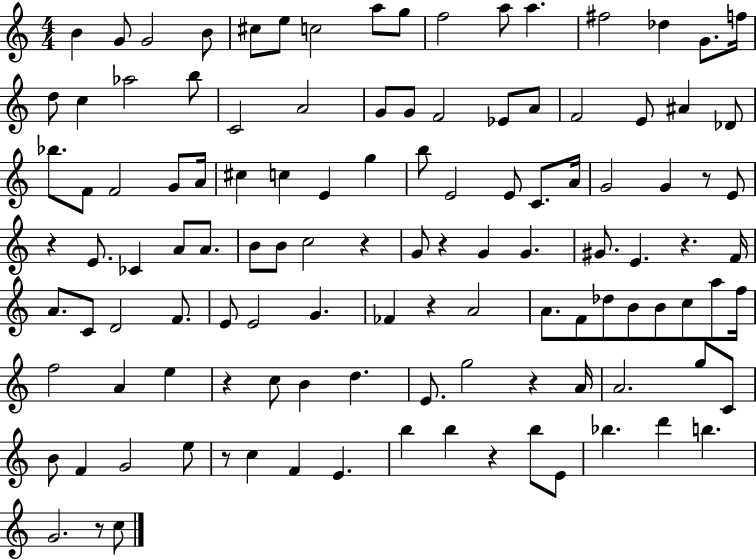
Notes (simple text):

B4/q G4/e G4/h B4/e C#5/e E5/e C5/h A5/e G5/e F5/h A5/e A5/q. F#5/h Db5/q G4/e. F5/s D5/e C5/q Ab5/h B5/e C4/h A4/h G4/e G4/e F4/h Eb4/e A4/e F4/h E4/e A#4/q Db4/e Bb5/e. F4/e F4/h G4/e A4/s C#5/q C5/q E4/q G5/q B5/e E4/h E4/e C4/e. A4/s G4/h G4/q R/e E4/e R/q E4/e. Cb4/q A4/e A4/e. B4/e B4/e C5/h R/q G4/e R/q G4/q G4/q. G#4/e. E4/q. R/q. F4/s A4/e. C4/e D4/h F4/e. E4/e E4/h G4/q. Fb4/q R/q A4/h A4/e. F4/e Db5/e B4/e B4/e C5/e A5/e F5/s F5/h A4/q E5/q R/q C5/e B4/q D5/q. E4/e. G5/h R/q A4/s A4/h. G5/e C4/e B4/e F4/q G4/h E5/e R/e C5/q F4/q E4/q. B5/q B5/q R/q B5/e E4/e Bb5/q. D6/q B5/q. G4/h. R/e C5/e